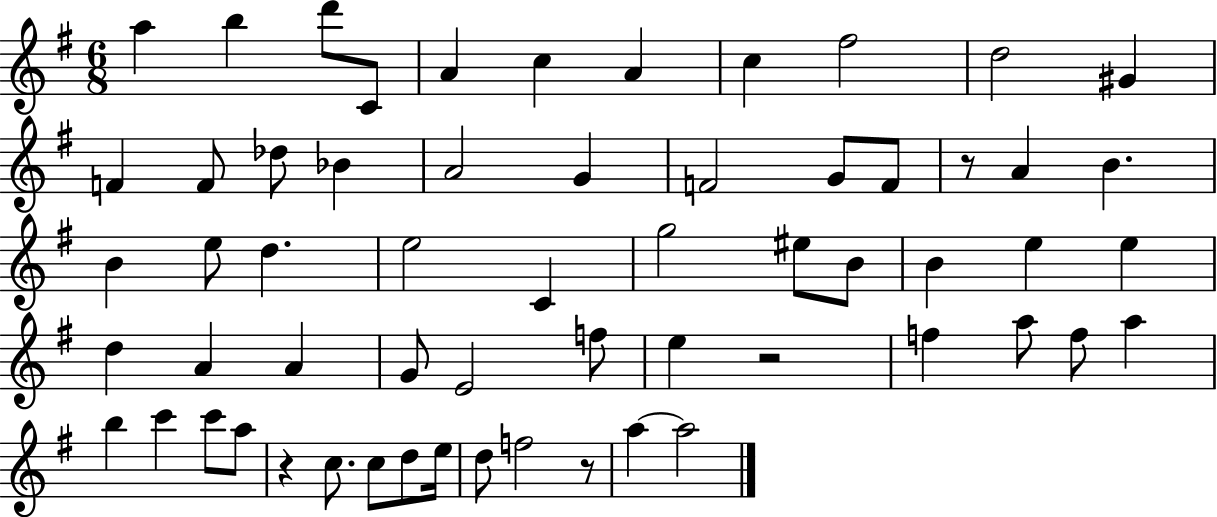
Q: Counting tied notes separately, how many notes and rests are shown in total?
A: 60